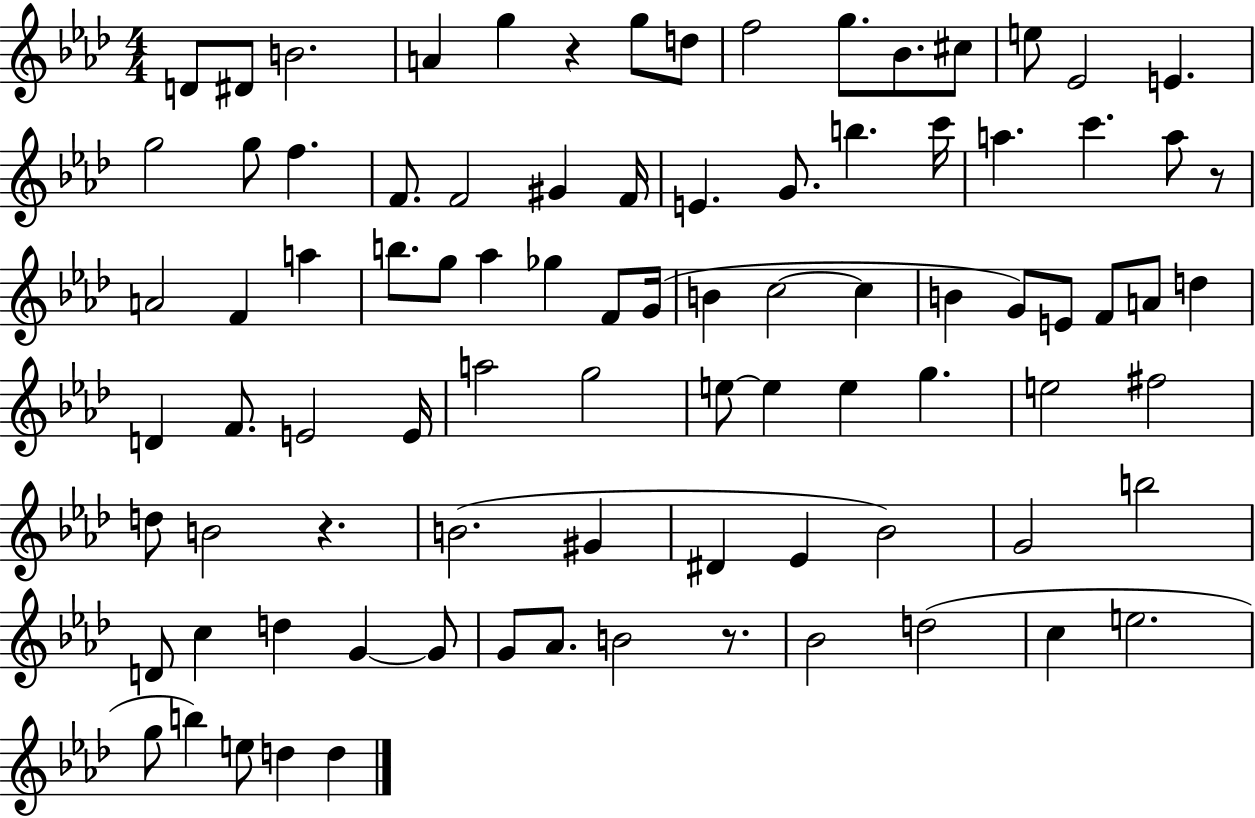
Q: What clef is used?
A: treble